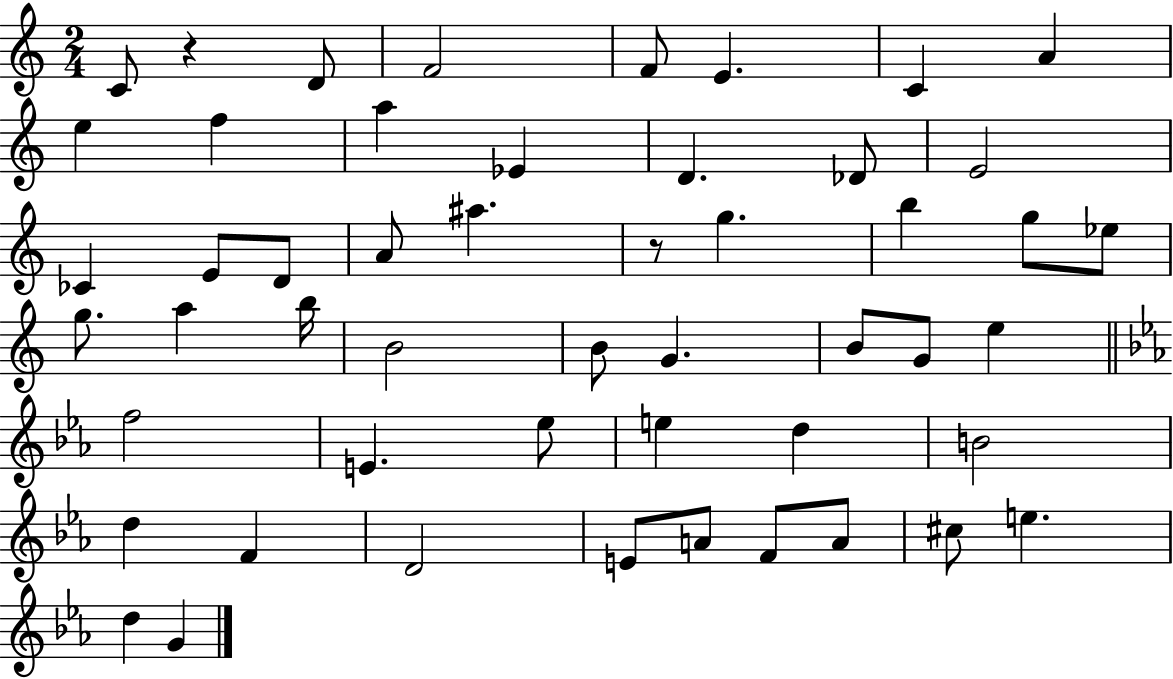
{
  \clef treble
  \numericTimeSignature
  \time 2/4
  \key c \major
  c'8 r4 d'8 | f'2 | f'8 e'4. | c'4 a'4 | \break e''4 f''4 | a''4 ees'4 | d'4. des'8 | e'2 | \break ces'4 e'8 d'8 | a'8 ais''4. | r8 g''4. | b''4 g''8 ees''8 | \break g''8. a''4 b''16 | b'2 | b'8 g'4. | b'8 g'8 e''4 | \break \bar "||" \break \key ees \major f''2 | e'4. ees''8 | e''4 d''4 | b'2 | \break d''4 f'4 | d'2 | e'8 a'8 f'8 a'8 | cis''8 e''4. | \break d''4 g'4 | \bar "|."
}